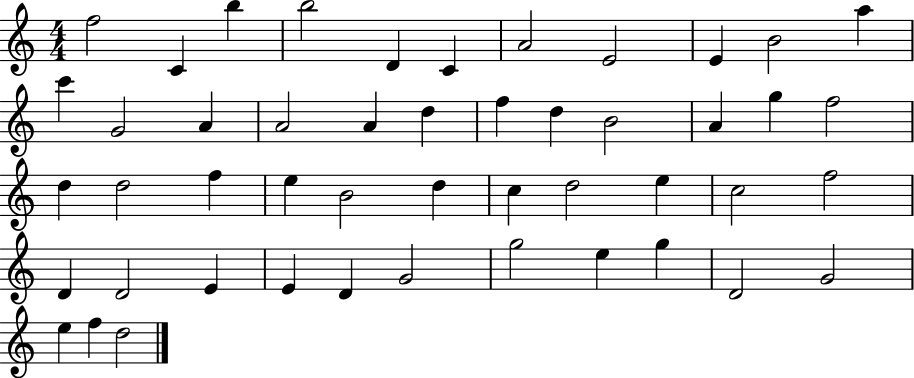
{
  \clef treble
  \numericTimeSignature
  \time 4/4
  \key c \major
  f''2 c'4 b''4 | b''2 d'4 c'4 | a'2 e'2 | e'4 b'2 a''4 | \break c'''4 g'2 a'4 | a'2 a'4 d''4 | f''4 d''4 b'2 | a'4 g''4 f''2 | \break d''4 d''2 f''4 | e''4 b'2 d''4 | c''4 d''2 e''4 | c''2 f''2 | \break d'4 d'2 e'4 | e'4 d'4 g'2 | g''2 e''4 g''4 | d'2 g'2 | \break e''4 f''4 d''2 | \bar "|."
}